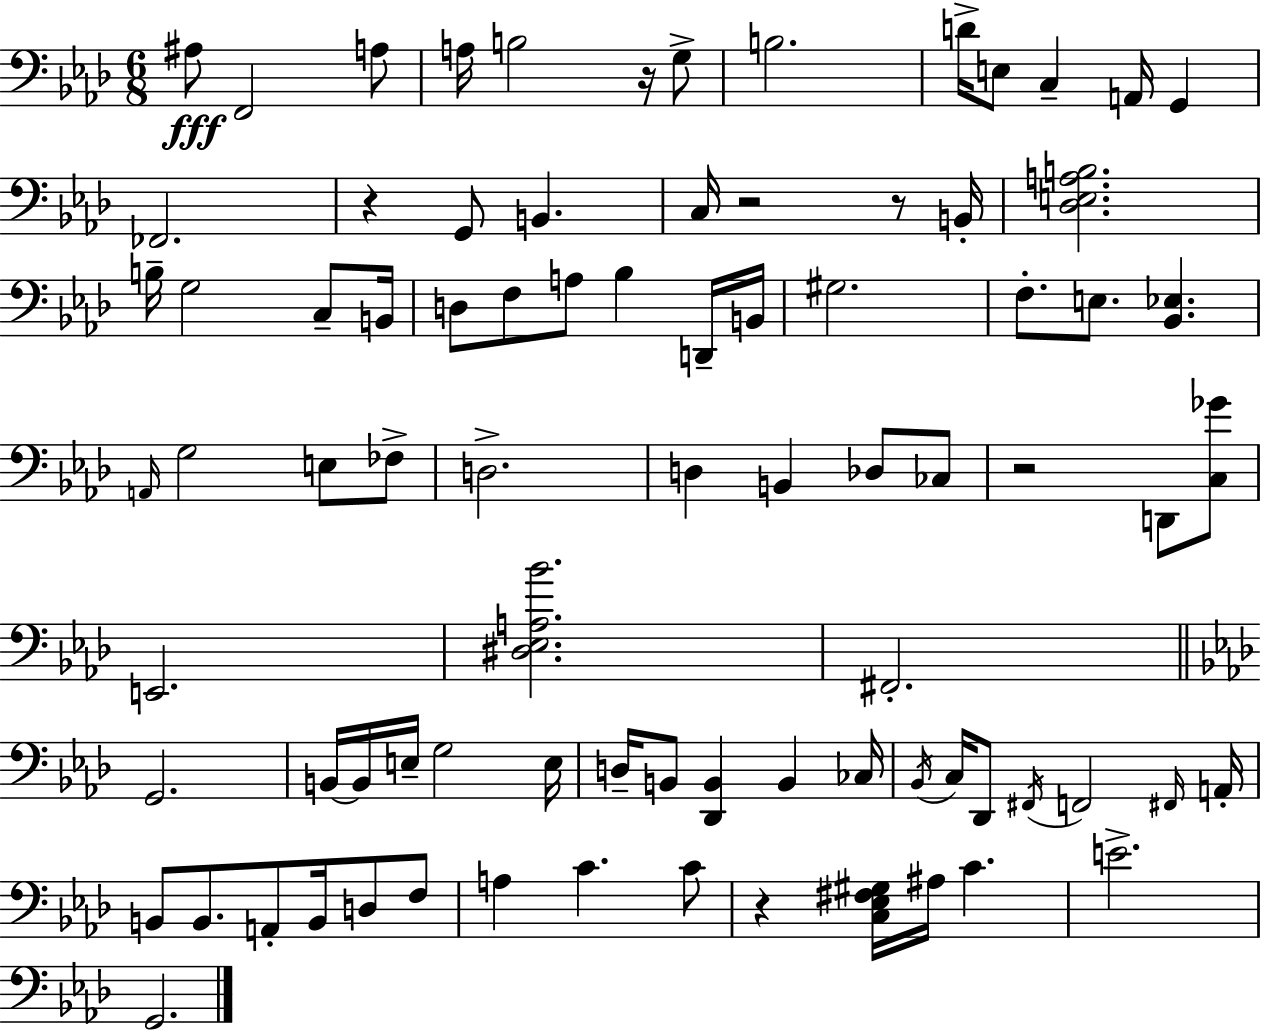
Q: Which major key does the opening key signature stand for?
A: Ab major